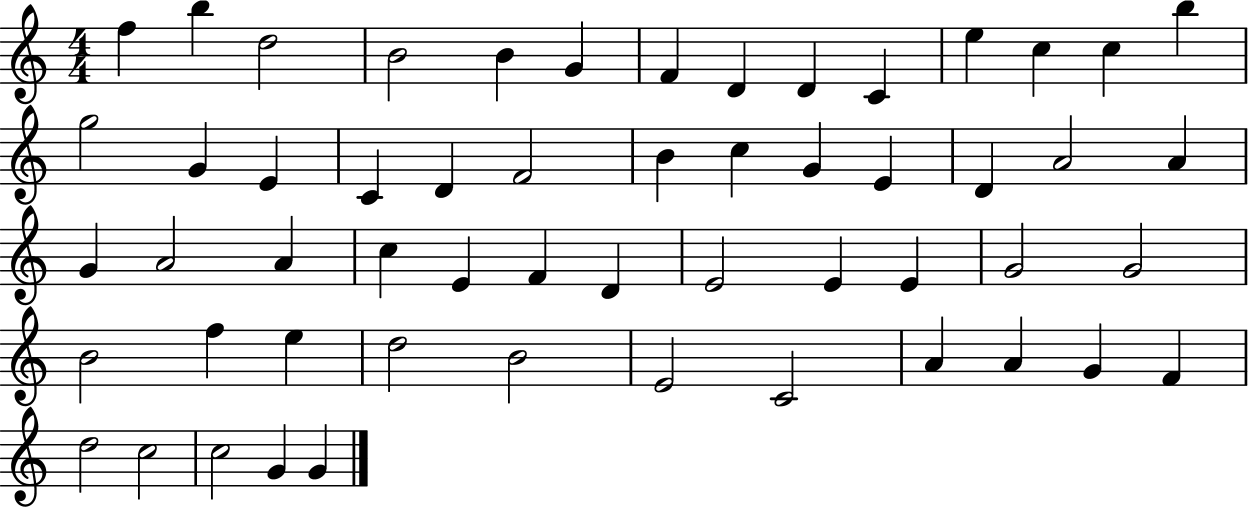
F5/q B5/q D5/h B4/h B4/q G4/q F4/q D4/q D4/q C4/q E5/q C5/q C5/q B5/q G5/h G4/q E4/q C4/q D4/q F4/h B4/q C5/q G4/q E4/q D4/q A4/h A4/q G4/q A4/h A4/q C5/q E4/q F4/q D4/q E4/h E4/q E4/q G4/h G4/h B4/h F5/q E5/q D5/h B4/h E4/h C4/h A4/q A4/q G4/q F4/q D5/h C5/h C5/h G4/q G4/q